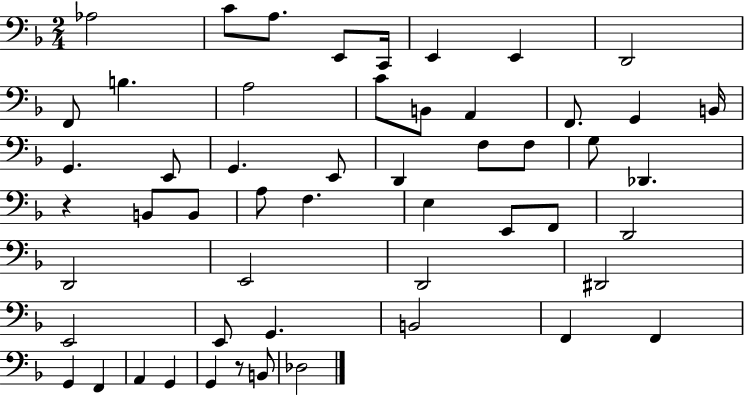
X:1
T:
M:2/4
L:1/8
K:F clef=bass
_A,4 | C A,3/2 E,, C,,/2 | E,,2 E,,2 | D,,4 |
F,, =B,3 | A,4 | C =B,, A,,2 | F,,3/2 G,,2 =B,,/2 |
G,,3 E,, | G,,3 E,, | D,,2 F, F, | G, _D,,3 |
z2 =B,, =B,, | A, F,3 | E,2 E,, F,, | D,,4 |
D,,4 | E,,4 | D,,4 | ^D,,4 |
E,,4 | E,, G,,3 | =B,,4 | F,,2 F,,2 |
G,,2 F,,2 | A,,2 G,,2 | G,,2 z =B,, | _D,4 |]